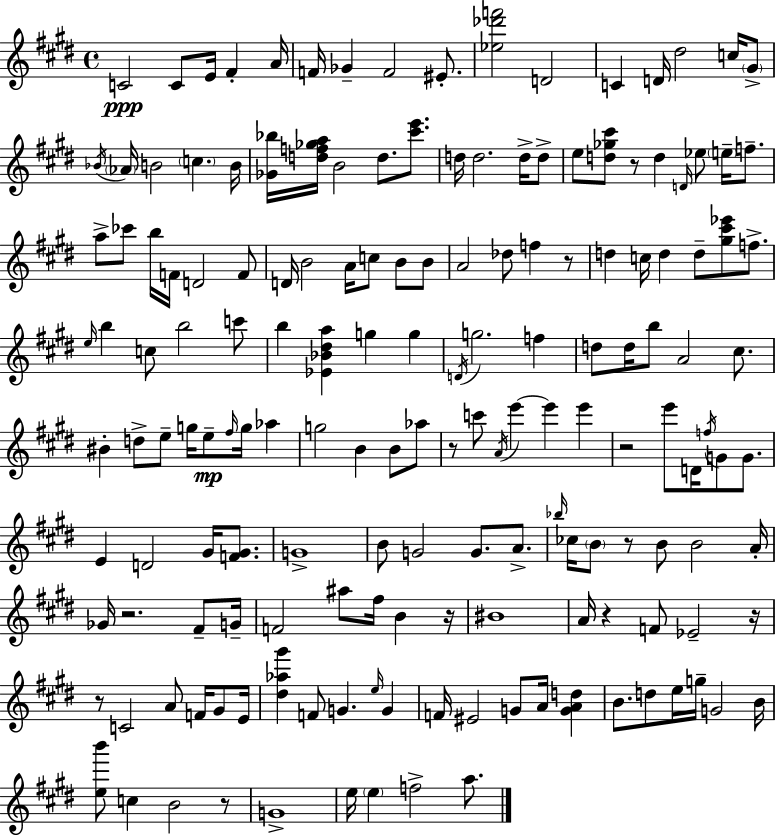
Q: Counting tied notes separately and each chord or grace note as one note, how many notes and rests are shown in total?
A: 163